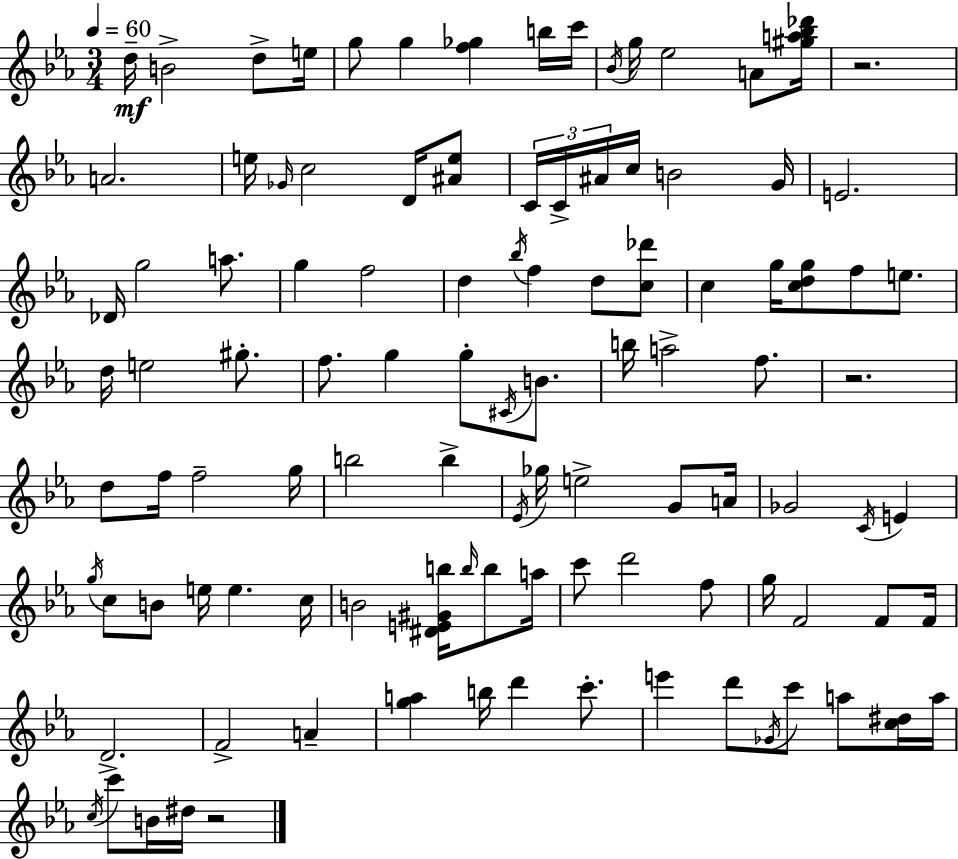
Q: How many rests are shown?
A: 3